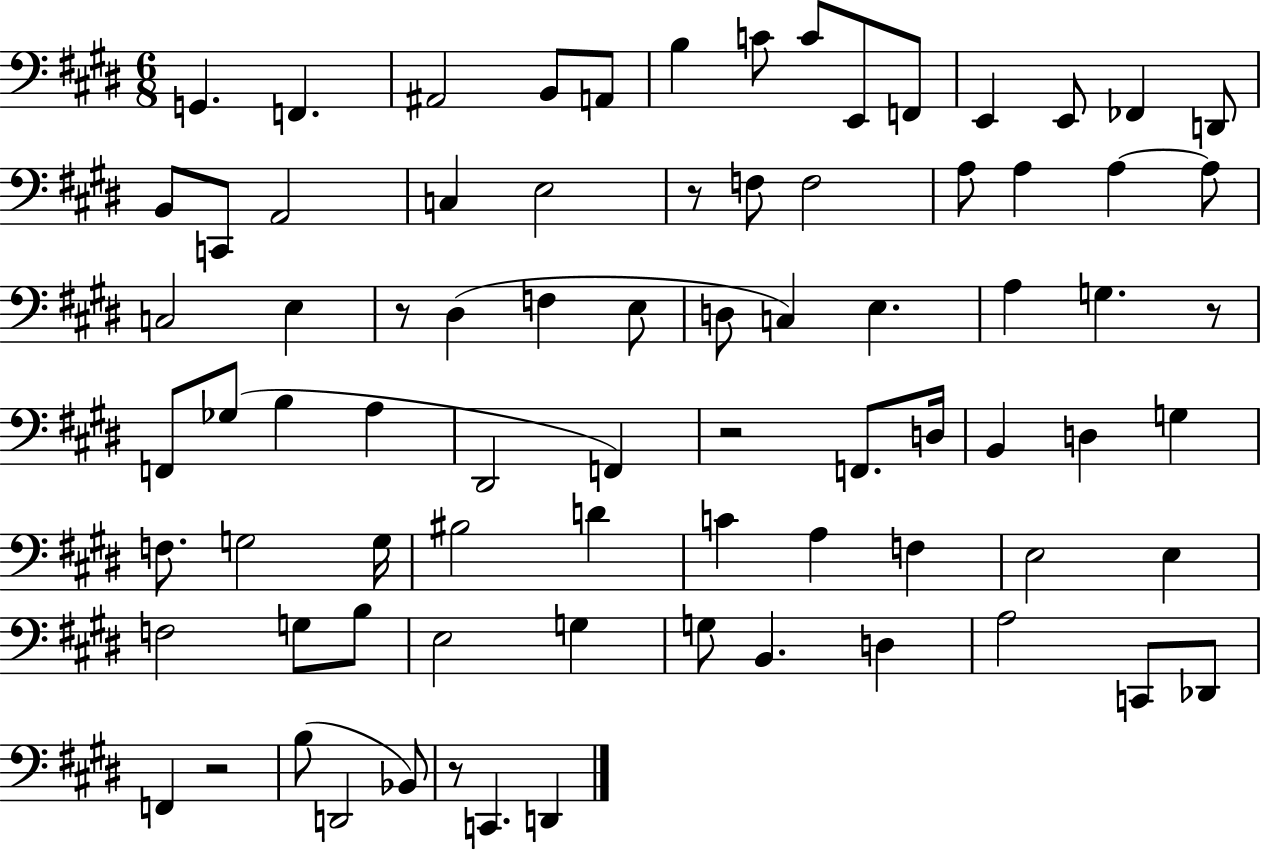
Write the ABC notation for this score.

X:1
T:
M:6/8
L:1/8
K:E clef=bass
=G,,3 =F,,3 | ^A,,4 B,, =A,, | B,2 =C =C E,, =F,, | E,,2 E,, _F,,2 =D,, |
B,, =C,, A,,4 | =C,2 E,4 | z =F, =F,4 | A, A,2 A,2- A, |
=C,4 E,2 | z (D,2 =F,2 E, | =D, =C,2) E,3 | A,2 =G,3 z |
=F,, (_G, B,2 A,2 | D,,4 =F,,2) | z4 =F,,3/2 =D,/2 | B,,2 =D,2 =G,2 |
=F,3/2 =G,4 =G,/2 | ^B,4 =D2 | =C2 A,2 =F,2 | E,4 E,2 |
=F,4 =G, B, | E,4 =G,2 | =G, B,,3 =D,2 | A,4 =C,, _D,, |
=F,,2 z4 | (B, =D,,4 _B,,) | z =C,,3 =D,,2 |]